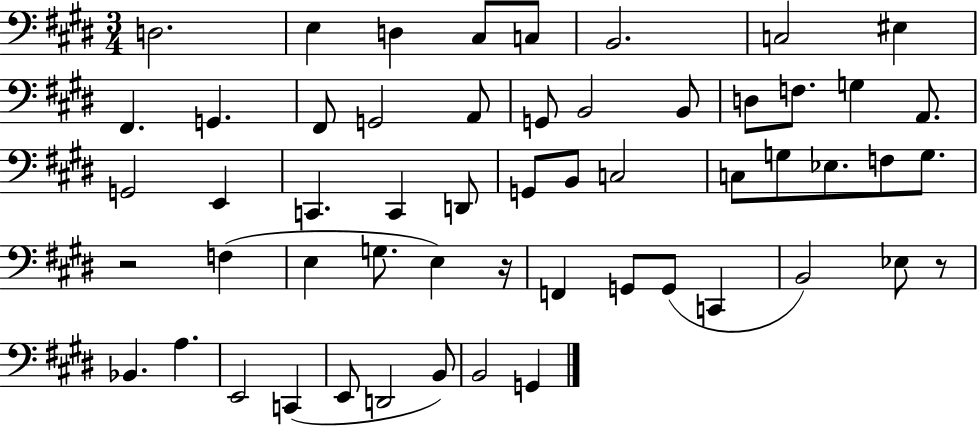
D3/h. E3/q D3/q C#3/e C3/e B2/h. C3/h E#3/q F#2/q. G2/q. F#2/e G2/h A2/e G2/e B2/h B2/e D3/e F3/e. G3/q A2/e. G2/h E2/q C2/q. C2/q D2/e G2/e B2/e C3/h C3/e G3/e Eb3/e. F3/e G3/e. R/h F3/q E3/q G3/e. E3/q R/s F2/q G2/e G2/e C2/q B2/h Eb3/e R/e Bb2/q. A3/q. E2/h C2/q E2/e D2/h B2/e B2/h G2/q